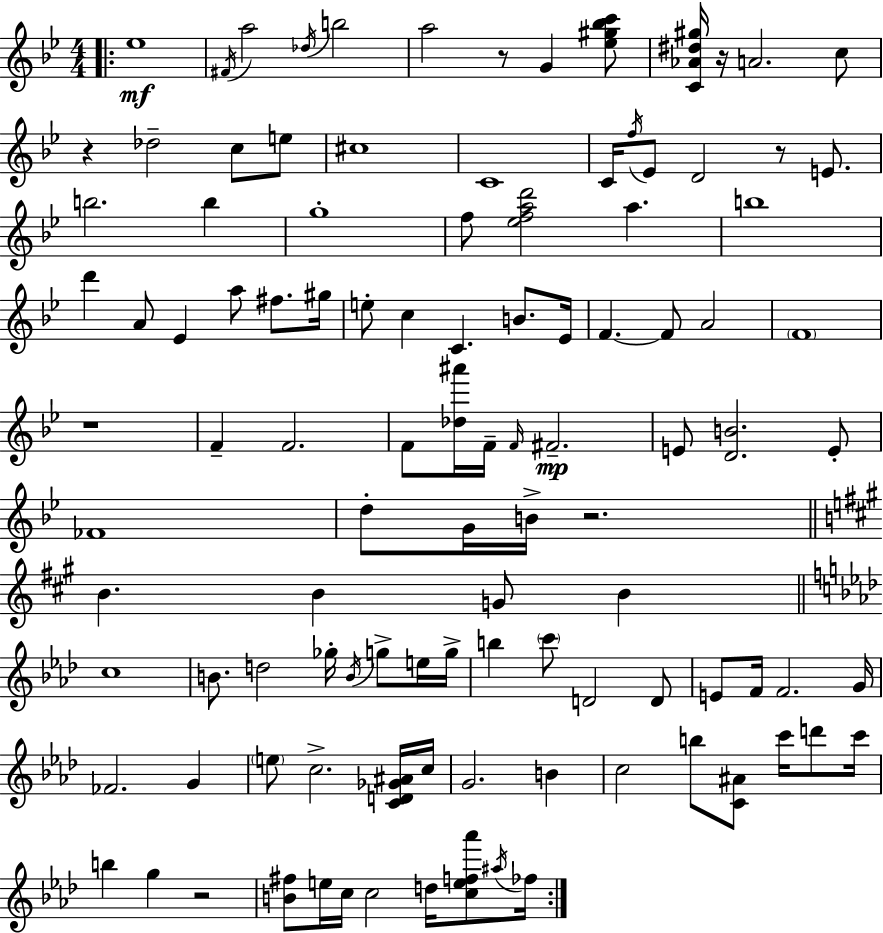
Eb5/w {F#4/s} A5/h {Db5/s} B5/h A5/h R/e G4/q [Eb5,G#5,Bb5,C6]/e [C4,Ab4,D#5,G#5]/s R/s A4/h. C5/e R/q Db5/h C5/e E5/e C#5/w C4/w C4/s {F5/s} Eb4/e D4/h R/e E4/e. B5/h. B5/q G5/w F5/e [Eb5,F5,A5,D6]/h A5/q. B5/w D6/q A4/e Eb4/q A5/e F#5/e. G#5/s E5/e C5/q C4/q. B4/e. Eb4/s F4/q. F4/e A4/h F4/w R/w F4/q F4/h. F4/e [Db5,A#6]/s F4/s {F4/s} F#4/h. E4/e [D4,B4]/h. E4/e Fb4/w D5/e G4/s B4/s R/h. B4/q. B4/q G4/e B4/q C5/w B4/e. D5/h Gb5/s {B4/s} G5/e E5/s G5/s B5/q C6/e D4/h D4/e E4/e F4/s F4/h. G4/s Fb4/h. G4/q E5/e C5/h. [C4,D4,Gb4,A#4]/s C5/s G4/h. B4/q C5/h B5/e [C4,A#4]/e C6/s D6/e C6/s B5/q G5/q R/h [B4,F#5]/e E5/s C5/s C5/h D5/s [C5,E5,F5,Ab6]/e {A#5/s} Fb5/s